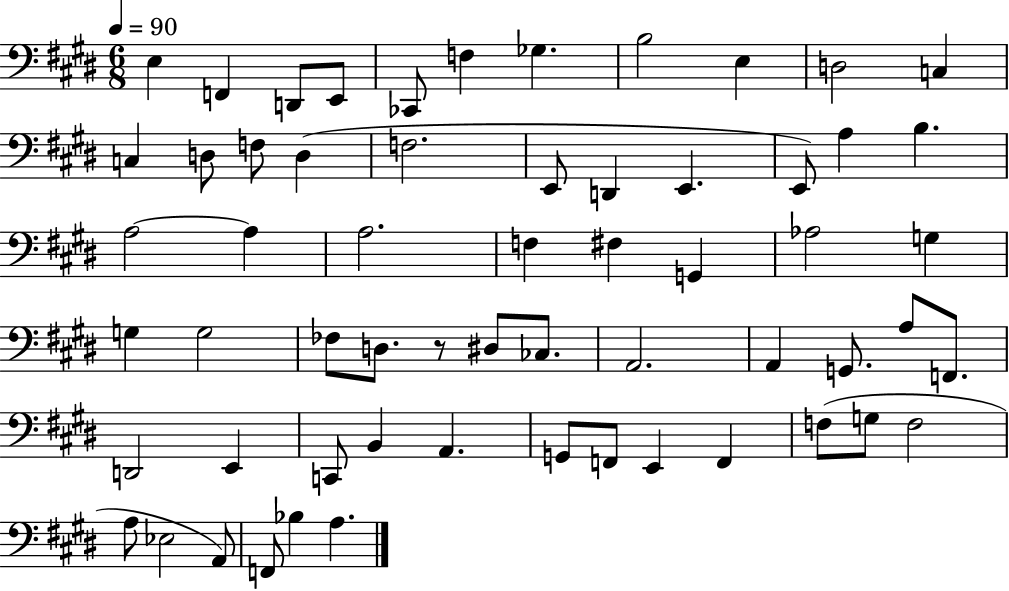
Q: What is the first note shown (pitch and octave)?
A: E3